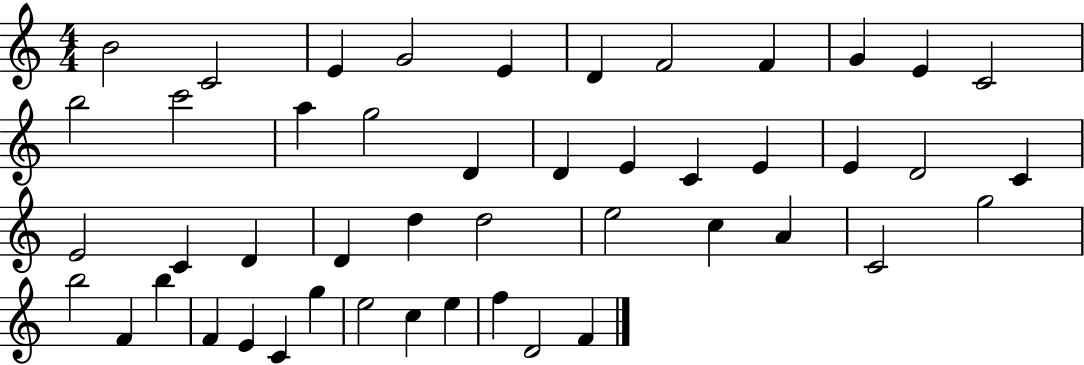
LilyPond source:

{
  \clef treble
  \numericTimeSignature
  \time 4/4
  \key c \major
  b'2 c'2 | e'4 g'2 e'4 | d'4 f'2 f'4 | g'4 e'4 c'2 | \break b''2 c'''2 | a''4 g''2 d'4 | d'4 e'4 c'4 e'4 | e'4 d'2 c'4 | \break e'2 c'4 d'4 | d'4 d''4 d''2 | e''2 c''4 a'4 | c'2 g''2 | \break b''2 f'4 b''4 | f'4 e'4 c'4 g''4 | e''2 c''4 e''4 | f''4 d'2 f'4 | \break \bar "|."
}